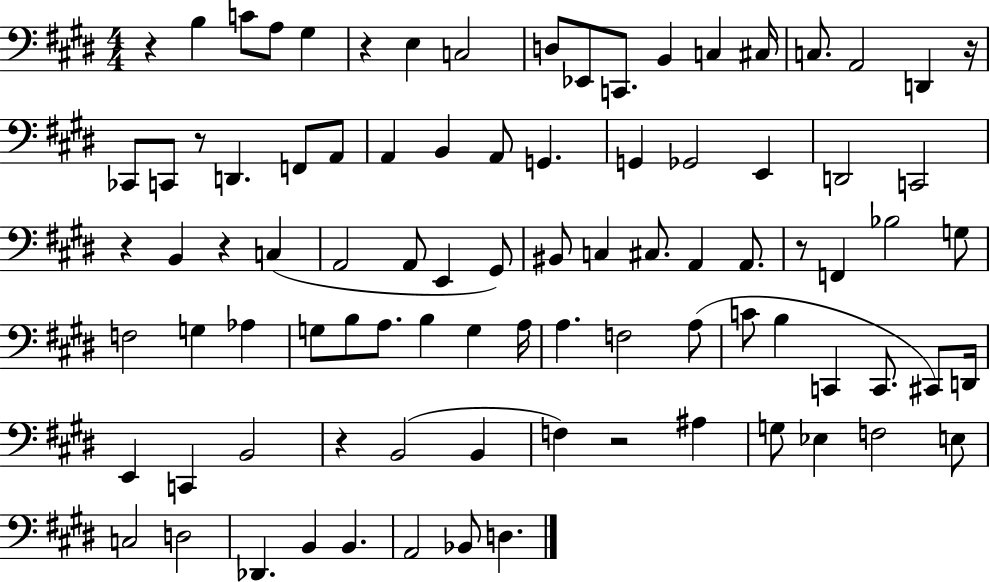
{
  \clef bass
  \numericTimeSignature
  \time 4/4
  \key e \major
  r4 b4 c'8 a8 gis4 | r4 e4 c2 | d8 ees,8 c,8. b,4 c4 cis16 | c8. a,2 d,4 r16 | \break ces,8 c,8 r8 d,4. f,8 a,8 | a,4 b,4 a,8 g,4. | g,4 ges,2 e,4 | d,2 c,2 | \break r4 b,4 r4 c4( | a,2 a,8 e,4 gis,8) | bis,8 c4 cis8. a,4 a,8. | r8 f,4 bes2 g8 | \break f2 g4 aes4 | g8 b8 a8. b4 g4 a16 | a4. f2 a8( | c'8 b4 c,4 c,8. cis,8) d,16 | \break e,4 c,4 b,2 | r4 b,2( b,4 | f4) r2 ais4 | g8 ees4 f2 e8 | \break c2 d2 | des,4. b,4 b,4. | a,2 bes,8 d4. | \bar "|."
}